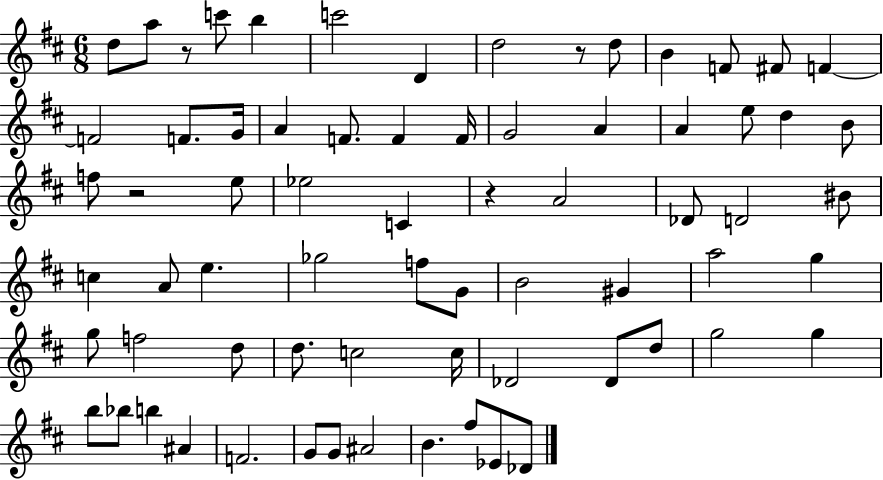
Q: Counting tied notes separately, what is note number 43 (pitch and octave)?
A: G5